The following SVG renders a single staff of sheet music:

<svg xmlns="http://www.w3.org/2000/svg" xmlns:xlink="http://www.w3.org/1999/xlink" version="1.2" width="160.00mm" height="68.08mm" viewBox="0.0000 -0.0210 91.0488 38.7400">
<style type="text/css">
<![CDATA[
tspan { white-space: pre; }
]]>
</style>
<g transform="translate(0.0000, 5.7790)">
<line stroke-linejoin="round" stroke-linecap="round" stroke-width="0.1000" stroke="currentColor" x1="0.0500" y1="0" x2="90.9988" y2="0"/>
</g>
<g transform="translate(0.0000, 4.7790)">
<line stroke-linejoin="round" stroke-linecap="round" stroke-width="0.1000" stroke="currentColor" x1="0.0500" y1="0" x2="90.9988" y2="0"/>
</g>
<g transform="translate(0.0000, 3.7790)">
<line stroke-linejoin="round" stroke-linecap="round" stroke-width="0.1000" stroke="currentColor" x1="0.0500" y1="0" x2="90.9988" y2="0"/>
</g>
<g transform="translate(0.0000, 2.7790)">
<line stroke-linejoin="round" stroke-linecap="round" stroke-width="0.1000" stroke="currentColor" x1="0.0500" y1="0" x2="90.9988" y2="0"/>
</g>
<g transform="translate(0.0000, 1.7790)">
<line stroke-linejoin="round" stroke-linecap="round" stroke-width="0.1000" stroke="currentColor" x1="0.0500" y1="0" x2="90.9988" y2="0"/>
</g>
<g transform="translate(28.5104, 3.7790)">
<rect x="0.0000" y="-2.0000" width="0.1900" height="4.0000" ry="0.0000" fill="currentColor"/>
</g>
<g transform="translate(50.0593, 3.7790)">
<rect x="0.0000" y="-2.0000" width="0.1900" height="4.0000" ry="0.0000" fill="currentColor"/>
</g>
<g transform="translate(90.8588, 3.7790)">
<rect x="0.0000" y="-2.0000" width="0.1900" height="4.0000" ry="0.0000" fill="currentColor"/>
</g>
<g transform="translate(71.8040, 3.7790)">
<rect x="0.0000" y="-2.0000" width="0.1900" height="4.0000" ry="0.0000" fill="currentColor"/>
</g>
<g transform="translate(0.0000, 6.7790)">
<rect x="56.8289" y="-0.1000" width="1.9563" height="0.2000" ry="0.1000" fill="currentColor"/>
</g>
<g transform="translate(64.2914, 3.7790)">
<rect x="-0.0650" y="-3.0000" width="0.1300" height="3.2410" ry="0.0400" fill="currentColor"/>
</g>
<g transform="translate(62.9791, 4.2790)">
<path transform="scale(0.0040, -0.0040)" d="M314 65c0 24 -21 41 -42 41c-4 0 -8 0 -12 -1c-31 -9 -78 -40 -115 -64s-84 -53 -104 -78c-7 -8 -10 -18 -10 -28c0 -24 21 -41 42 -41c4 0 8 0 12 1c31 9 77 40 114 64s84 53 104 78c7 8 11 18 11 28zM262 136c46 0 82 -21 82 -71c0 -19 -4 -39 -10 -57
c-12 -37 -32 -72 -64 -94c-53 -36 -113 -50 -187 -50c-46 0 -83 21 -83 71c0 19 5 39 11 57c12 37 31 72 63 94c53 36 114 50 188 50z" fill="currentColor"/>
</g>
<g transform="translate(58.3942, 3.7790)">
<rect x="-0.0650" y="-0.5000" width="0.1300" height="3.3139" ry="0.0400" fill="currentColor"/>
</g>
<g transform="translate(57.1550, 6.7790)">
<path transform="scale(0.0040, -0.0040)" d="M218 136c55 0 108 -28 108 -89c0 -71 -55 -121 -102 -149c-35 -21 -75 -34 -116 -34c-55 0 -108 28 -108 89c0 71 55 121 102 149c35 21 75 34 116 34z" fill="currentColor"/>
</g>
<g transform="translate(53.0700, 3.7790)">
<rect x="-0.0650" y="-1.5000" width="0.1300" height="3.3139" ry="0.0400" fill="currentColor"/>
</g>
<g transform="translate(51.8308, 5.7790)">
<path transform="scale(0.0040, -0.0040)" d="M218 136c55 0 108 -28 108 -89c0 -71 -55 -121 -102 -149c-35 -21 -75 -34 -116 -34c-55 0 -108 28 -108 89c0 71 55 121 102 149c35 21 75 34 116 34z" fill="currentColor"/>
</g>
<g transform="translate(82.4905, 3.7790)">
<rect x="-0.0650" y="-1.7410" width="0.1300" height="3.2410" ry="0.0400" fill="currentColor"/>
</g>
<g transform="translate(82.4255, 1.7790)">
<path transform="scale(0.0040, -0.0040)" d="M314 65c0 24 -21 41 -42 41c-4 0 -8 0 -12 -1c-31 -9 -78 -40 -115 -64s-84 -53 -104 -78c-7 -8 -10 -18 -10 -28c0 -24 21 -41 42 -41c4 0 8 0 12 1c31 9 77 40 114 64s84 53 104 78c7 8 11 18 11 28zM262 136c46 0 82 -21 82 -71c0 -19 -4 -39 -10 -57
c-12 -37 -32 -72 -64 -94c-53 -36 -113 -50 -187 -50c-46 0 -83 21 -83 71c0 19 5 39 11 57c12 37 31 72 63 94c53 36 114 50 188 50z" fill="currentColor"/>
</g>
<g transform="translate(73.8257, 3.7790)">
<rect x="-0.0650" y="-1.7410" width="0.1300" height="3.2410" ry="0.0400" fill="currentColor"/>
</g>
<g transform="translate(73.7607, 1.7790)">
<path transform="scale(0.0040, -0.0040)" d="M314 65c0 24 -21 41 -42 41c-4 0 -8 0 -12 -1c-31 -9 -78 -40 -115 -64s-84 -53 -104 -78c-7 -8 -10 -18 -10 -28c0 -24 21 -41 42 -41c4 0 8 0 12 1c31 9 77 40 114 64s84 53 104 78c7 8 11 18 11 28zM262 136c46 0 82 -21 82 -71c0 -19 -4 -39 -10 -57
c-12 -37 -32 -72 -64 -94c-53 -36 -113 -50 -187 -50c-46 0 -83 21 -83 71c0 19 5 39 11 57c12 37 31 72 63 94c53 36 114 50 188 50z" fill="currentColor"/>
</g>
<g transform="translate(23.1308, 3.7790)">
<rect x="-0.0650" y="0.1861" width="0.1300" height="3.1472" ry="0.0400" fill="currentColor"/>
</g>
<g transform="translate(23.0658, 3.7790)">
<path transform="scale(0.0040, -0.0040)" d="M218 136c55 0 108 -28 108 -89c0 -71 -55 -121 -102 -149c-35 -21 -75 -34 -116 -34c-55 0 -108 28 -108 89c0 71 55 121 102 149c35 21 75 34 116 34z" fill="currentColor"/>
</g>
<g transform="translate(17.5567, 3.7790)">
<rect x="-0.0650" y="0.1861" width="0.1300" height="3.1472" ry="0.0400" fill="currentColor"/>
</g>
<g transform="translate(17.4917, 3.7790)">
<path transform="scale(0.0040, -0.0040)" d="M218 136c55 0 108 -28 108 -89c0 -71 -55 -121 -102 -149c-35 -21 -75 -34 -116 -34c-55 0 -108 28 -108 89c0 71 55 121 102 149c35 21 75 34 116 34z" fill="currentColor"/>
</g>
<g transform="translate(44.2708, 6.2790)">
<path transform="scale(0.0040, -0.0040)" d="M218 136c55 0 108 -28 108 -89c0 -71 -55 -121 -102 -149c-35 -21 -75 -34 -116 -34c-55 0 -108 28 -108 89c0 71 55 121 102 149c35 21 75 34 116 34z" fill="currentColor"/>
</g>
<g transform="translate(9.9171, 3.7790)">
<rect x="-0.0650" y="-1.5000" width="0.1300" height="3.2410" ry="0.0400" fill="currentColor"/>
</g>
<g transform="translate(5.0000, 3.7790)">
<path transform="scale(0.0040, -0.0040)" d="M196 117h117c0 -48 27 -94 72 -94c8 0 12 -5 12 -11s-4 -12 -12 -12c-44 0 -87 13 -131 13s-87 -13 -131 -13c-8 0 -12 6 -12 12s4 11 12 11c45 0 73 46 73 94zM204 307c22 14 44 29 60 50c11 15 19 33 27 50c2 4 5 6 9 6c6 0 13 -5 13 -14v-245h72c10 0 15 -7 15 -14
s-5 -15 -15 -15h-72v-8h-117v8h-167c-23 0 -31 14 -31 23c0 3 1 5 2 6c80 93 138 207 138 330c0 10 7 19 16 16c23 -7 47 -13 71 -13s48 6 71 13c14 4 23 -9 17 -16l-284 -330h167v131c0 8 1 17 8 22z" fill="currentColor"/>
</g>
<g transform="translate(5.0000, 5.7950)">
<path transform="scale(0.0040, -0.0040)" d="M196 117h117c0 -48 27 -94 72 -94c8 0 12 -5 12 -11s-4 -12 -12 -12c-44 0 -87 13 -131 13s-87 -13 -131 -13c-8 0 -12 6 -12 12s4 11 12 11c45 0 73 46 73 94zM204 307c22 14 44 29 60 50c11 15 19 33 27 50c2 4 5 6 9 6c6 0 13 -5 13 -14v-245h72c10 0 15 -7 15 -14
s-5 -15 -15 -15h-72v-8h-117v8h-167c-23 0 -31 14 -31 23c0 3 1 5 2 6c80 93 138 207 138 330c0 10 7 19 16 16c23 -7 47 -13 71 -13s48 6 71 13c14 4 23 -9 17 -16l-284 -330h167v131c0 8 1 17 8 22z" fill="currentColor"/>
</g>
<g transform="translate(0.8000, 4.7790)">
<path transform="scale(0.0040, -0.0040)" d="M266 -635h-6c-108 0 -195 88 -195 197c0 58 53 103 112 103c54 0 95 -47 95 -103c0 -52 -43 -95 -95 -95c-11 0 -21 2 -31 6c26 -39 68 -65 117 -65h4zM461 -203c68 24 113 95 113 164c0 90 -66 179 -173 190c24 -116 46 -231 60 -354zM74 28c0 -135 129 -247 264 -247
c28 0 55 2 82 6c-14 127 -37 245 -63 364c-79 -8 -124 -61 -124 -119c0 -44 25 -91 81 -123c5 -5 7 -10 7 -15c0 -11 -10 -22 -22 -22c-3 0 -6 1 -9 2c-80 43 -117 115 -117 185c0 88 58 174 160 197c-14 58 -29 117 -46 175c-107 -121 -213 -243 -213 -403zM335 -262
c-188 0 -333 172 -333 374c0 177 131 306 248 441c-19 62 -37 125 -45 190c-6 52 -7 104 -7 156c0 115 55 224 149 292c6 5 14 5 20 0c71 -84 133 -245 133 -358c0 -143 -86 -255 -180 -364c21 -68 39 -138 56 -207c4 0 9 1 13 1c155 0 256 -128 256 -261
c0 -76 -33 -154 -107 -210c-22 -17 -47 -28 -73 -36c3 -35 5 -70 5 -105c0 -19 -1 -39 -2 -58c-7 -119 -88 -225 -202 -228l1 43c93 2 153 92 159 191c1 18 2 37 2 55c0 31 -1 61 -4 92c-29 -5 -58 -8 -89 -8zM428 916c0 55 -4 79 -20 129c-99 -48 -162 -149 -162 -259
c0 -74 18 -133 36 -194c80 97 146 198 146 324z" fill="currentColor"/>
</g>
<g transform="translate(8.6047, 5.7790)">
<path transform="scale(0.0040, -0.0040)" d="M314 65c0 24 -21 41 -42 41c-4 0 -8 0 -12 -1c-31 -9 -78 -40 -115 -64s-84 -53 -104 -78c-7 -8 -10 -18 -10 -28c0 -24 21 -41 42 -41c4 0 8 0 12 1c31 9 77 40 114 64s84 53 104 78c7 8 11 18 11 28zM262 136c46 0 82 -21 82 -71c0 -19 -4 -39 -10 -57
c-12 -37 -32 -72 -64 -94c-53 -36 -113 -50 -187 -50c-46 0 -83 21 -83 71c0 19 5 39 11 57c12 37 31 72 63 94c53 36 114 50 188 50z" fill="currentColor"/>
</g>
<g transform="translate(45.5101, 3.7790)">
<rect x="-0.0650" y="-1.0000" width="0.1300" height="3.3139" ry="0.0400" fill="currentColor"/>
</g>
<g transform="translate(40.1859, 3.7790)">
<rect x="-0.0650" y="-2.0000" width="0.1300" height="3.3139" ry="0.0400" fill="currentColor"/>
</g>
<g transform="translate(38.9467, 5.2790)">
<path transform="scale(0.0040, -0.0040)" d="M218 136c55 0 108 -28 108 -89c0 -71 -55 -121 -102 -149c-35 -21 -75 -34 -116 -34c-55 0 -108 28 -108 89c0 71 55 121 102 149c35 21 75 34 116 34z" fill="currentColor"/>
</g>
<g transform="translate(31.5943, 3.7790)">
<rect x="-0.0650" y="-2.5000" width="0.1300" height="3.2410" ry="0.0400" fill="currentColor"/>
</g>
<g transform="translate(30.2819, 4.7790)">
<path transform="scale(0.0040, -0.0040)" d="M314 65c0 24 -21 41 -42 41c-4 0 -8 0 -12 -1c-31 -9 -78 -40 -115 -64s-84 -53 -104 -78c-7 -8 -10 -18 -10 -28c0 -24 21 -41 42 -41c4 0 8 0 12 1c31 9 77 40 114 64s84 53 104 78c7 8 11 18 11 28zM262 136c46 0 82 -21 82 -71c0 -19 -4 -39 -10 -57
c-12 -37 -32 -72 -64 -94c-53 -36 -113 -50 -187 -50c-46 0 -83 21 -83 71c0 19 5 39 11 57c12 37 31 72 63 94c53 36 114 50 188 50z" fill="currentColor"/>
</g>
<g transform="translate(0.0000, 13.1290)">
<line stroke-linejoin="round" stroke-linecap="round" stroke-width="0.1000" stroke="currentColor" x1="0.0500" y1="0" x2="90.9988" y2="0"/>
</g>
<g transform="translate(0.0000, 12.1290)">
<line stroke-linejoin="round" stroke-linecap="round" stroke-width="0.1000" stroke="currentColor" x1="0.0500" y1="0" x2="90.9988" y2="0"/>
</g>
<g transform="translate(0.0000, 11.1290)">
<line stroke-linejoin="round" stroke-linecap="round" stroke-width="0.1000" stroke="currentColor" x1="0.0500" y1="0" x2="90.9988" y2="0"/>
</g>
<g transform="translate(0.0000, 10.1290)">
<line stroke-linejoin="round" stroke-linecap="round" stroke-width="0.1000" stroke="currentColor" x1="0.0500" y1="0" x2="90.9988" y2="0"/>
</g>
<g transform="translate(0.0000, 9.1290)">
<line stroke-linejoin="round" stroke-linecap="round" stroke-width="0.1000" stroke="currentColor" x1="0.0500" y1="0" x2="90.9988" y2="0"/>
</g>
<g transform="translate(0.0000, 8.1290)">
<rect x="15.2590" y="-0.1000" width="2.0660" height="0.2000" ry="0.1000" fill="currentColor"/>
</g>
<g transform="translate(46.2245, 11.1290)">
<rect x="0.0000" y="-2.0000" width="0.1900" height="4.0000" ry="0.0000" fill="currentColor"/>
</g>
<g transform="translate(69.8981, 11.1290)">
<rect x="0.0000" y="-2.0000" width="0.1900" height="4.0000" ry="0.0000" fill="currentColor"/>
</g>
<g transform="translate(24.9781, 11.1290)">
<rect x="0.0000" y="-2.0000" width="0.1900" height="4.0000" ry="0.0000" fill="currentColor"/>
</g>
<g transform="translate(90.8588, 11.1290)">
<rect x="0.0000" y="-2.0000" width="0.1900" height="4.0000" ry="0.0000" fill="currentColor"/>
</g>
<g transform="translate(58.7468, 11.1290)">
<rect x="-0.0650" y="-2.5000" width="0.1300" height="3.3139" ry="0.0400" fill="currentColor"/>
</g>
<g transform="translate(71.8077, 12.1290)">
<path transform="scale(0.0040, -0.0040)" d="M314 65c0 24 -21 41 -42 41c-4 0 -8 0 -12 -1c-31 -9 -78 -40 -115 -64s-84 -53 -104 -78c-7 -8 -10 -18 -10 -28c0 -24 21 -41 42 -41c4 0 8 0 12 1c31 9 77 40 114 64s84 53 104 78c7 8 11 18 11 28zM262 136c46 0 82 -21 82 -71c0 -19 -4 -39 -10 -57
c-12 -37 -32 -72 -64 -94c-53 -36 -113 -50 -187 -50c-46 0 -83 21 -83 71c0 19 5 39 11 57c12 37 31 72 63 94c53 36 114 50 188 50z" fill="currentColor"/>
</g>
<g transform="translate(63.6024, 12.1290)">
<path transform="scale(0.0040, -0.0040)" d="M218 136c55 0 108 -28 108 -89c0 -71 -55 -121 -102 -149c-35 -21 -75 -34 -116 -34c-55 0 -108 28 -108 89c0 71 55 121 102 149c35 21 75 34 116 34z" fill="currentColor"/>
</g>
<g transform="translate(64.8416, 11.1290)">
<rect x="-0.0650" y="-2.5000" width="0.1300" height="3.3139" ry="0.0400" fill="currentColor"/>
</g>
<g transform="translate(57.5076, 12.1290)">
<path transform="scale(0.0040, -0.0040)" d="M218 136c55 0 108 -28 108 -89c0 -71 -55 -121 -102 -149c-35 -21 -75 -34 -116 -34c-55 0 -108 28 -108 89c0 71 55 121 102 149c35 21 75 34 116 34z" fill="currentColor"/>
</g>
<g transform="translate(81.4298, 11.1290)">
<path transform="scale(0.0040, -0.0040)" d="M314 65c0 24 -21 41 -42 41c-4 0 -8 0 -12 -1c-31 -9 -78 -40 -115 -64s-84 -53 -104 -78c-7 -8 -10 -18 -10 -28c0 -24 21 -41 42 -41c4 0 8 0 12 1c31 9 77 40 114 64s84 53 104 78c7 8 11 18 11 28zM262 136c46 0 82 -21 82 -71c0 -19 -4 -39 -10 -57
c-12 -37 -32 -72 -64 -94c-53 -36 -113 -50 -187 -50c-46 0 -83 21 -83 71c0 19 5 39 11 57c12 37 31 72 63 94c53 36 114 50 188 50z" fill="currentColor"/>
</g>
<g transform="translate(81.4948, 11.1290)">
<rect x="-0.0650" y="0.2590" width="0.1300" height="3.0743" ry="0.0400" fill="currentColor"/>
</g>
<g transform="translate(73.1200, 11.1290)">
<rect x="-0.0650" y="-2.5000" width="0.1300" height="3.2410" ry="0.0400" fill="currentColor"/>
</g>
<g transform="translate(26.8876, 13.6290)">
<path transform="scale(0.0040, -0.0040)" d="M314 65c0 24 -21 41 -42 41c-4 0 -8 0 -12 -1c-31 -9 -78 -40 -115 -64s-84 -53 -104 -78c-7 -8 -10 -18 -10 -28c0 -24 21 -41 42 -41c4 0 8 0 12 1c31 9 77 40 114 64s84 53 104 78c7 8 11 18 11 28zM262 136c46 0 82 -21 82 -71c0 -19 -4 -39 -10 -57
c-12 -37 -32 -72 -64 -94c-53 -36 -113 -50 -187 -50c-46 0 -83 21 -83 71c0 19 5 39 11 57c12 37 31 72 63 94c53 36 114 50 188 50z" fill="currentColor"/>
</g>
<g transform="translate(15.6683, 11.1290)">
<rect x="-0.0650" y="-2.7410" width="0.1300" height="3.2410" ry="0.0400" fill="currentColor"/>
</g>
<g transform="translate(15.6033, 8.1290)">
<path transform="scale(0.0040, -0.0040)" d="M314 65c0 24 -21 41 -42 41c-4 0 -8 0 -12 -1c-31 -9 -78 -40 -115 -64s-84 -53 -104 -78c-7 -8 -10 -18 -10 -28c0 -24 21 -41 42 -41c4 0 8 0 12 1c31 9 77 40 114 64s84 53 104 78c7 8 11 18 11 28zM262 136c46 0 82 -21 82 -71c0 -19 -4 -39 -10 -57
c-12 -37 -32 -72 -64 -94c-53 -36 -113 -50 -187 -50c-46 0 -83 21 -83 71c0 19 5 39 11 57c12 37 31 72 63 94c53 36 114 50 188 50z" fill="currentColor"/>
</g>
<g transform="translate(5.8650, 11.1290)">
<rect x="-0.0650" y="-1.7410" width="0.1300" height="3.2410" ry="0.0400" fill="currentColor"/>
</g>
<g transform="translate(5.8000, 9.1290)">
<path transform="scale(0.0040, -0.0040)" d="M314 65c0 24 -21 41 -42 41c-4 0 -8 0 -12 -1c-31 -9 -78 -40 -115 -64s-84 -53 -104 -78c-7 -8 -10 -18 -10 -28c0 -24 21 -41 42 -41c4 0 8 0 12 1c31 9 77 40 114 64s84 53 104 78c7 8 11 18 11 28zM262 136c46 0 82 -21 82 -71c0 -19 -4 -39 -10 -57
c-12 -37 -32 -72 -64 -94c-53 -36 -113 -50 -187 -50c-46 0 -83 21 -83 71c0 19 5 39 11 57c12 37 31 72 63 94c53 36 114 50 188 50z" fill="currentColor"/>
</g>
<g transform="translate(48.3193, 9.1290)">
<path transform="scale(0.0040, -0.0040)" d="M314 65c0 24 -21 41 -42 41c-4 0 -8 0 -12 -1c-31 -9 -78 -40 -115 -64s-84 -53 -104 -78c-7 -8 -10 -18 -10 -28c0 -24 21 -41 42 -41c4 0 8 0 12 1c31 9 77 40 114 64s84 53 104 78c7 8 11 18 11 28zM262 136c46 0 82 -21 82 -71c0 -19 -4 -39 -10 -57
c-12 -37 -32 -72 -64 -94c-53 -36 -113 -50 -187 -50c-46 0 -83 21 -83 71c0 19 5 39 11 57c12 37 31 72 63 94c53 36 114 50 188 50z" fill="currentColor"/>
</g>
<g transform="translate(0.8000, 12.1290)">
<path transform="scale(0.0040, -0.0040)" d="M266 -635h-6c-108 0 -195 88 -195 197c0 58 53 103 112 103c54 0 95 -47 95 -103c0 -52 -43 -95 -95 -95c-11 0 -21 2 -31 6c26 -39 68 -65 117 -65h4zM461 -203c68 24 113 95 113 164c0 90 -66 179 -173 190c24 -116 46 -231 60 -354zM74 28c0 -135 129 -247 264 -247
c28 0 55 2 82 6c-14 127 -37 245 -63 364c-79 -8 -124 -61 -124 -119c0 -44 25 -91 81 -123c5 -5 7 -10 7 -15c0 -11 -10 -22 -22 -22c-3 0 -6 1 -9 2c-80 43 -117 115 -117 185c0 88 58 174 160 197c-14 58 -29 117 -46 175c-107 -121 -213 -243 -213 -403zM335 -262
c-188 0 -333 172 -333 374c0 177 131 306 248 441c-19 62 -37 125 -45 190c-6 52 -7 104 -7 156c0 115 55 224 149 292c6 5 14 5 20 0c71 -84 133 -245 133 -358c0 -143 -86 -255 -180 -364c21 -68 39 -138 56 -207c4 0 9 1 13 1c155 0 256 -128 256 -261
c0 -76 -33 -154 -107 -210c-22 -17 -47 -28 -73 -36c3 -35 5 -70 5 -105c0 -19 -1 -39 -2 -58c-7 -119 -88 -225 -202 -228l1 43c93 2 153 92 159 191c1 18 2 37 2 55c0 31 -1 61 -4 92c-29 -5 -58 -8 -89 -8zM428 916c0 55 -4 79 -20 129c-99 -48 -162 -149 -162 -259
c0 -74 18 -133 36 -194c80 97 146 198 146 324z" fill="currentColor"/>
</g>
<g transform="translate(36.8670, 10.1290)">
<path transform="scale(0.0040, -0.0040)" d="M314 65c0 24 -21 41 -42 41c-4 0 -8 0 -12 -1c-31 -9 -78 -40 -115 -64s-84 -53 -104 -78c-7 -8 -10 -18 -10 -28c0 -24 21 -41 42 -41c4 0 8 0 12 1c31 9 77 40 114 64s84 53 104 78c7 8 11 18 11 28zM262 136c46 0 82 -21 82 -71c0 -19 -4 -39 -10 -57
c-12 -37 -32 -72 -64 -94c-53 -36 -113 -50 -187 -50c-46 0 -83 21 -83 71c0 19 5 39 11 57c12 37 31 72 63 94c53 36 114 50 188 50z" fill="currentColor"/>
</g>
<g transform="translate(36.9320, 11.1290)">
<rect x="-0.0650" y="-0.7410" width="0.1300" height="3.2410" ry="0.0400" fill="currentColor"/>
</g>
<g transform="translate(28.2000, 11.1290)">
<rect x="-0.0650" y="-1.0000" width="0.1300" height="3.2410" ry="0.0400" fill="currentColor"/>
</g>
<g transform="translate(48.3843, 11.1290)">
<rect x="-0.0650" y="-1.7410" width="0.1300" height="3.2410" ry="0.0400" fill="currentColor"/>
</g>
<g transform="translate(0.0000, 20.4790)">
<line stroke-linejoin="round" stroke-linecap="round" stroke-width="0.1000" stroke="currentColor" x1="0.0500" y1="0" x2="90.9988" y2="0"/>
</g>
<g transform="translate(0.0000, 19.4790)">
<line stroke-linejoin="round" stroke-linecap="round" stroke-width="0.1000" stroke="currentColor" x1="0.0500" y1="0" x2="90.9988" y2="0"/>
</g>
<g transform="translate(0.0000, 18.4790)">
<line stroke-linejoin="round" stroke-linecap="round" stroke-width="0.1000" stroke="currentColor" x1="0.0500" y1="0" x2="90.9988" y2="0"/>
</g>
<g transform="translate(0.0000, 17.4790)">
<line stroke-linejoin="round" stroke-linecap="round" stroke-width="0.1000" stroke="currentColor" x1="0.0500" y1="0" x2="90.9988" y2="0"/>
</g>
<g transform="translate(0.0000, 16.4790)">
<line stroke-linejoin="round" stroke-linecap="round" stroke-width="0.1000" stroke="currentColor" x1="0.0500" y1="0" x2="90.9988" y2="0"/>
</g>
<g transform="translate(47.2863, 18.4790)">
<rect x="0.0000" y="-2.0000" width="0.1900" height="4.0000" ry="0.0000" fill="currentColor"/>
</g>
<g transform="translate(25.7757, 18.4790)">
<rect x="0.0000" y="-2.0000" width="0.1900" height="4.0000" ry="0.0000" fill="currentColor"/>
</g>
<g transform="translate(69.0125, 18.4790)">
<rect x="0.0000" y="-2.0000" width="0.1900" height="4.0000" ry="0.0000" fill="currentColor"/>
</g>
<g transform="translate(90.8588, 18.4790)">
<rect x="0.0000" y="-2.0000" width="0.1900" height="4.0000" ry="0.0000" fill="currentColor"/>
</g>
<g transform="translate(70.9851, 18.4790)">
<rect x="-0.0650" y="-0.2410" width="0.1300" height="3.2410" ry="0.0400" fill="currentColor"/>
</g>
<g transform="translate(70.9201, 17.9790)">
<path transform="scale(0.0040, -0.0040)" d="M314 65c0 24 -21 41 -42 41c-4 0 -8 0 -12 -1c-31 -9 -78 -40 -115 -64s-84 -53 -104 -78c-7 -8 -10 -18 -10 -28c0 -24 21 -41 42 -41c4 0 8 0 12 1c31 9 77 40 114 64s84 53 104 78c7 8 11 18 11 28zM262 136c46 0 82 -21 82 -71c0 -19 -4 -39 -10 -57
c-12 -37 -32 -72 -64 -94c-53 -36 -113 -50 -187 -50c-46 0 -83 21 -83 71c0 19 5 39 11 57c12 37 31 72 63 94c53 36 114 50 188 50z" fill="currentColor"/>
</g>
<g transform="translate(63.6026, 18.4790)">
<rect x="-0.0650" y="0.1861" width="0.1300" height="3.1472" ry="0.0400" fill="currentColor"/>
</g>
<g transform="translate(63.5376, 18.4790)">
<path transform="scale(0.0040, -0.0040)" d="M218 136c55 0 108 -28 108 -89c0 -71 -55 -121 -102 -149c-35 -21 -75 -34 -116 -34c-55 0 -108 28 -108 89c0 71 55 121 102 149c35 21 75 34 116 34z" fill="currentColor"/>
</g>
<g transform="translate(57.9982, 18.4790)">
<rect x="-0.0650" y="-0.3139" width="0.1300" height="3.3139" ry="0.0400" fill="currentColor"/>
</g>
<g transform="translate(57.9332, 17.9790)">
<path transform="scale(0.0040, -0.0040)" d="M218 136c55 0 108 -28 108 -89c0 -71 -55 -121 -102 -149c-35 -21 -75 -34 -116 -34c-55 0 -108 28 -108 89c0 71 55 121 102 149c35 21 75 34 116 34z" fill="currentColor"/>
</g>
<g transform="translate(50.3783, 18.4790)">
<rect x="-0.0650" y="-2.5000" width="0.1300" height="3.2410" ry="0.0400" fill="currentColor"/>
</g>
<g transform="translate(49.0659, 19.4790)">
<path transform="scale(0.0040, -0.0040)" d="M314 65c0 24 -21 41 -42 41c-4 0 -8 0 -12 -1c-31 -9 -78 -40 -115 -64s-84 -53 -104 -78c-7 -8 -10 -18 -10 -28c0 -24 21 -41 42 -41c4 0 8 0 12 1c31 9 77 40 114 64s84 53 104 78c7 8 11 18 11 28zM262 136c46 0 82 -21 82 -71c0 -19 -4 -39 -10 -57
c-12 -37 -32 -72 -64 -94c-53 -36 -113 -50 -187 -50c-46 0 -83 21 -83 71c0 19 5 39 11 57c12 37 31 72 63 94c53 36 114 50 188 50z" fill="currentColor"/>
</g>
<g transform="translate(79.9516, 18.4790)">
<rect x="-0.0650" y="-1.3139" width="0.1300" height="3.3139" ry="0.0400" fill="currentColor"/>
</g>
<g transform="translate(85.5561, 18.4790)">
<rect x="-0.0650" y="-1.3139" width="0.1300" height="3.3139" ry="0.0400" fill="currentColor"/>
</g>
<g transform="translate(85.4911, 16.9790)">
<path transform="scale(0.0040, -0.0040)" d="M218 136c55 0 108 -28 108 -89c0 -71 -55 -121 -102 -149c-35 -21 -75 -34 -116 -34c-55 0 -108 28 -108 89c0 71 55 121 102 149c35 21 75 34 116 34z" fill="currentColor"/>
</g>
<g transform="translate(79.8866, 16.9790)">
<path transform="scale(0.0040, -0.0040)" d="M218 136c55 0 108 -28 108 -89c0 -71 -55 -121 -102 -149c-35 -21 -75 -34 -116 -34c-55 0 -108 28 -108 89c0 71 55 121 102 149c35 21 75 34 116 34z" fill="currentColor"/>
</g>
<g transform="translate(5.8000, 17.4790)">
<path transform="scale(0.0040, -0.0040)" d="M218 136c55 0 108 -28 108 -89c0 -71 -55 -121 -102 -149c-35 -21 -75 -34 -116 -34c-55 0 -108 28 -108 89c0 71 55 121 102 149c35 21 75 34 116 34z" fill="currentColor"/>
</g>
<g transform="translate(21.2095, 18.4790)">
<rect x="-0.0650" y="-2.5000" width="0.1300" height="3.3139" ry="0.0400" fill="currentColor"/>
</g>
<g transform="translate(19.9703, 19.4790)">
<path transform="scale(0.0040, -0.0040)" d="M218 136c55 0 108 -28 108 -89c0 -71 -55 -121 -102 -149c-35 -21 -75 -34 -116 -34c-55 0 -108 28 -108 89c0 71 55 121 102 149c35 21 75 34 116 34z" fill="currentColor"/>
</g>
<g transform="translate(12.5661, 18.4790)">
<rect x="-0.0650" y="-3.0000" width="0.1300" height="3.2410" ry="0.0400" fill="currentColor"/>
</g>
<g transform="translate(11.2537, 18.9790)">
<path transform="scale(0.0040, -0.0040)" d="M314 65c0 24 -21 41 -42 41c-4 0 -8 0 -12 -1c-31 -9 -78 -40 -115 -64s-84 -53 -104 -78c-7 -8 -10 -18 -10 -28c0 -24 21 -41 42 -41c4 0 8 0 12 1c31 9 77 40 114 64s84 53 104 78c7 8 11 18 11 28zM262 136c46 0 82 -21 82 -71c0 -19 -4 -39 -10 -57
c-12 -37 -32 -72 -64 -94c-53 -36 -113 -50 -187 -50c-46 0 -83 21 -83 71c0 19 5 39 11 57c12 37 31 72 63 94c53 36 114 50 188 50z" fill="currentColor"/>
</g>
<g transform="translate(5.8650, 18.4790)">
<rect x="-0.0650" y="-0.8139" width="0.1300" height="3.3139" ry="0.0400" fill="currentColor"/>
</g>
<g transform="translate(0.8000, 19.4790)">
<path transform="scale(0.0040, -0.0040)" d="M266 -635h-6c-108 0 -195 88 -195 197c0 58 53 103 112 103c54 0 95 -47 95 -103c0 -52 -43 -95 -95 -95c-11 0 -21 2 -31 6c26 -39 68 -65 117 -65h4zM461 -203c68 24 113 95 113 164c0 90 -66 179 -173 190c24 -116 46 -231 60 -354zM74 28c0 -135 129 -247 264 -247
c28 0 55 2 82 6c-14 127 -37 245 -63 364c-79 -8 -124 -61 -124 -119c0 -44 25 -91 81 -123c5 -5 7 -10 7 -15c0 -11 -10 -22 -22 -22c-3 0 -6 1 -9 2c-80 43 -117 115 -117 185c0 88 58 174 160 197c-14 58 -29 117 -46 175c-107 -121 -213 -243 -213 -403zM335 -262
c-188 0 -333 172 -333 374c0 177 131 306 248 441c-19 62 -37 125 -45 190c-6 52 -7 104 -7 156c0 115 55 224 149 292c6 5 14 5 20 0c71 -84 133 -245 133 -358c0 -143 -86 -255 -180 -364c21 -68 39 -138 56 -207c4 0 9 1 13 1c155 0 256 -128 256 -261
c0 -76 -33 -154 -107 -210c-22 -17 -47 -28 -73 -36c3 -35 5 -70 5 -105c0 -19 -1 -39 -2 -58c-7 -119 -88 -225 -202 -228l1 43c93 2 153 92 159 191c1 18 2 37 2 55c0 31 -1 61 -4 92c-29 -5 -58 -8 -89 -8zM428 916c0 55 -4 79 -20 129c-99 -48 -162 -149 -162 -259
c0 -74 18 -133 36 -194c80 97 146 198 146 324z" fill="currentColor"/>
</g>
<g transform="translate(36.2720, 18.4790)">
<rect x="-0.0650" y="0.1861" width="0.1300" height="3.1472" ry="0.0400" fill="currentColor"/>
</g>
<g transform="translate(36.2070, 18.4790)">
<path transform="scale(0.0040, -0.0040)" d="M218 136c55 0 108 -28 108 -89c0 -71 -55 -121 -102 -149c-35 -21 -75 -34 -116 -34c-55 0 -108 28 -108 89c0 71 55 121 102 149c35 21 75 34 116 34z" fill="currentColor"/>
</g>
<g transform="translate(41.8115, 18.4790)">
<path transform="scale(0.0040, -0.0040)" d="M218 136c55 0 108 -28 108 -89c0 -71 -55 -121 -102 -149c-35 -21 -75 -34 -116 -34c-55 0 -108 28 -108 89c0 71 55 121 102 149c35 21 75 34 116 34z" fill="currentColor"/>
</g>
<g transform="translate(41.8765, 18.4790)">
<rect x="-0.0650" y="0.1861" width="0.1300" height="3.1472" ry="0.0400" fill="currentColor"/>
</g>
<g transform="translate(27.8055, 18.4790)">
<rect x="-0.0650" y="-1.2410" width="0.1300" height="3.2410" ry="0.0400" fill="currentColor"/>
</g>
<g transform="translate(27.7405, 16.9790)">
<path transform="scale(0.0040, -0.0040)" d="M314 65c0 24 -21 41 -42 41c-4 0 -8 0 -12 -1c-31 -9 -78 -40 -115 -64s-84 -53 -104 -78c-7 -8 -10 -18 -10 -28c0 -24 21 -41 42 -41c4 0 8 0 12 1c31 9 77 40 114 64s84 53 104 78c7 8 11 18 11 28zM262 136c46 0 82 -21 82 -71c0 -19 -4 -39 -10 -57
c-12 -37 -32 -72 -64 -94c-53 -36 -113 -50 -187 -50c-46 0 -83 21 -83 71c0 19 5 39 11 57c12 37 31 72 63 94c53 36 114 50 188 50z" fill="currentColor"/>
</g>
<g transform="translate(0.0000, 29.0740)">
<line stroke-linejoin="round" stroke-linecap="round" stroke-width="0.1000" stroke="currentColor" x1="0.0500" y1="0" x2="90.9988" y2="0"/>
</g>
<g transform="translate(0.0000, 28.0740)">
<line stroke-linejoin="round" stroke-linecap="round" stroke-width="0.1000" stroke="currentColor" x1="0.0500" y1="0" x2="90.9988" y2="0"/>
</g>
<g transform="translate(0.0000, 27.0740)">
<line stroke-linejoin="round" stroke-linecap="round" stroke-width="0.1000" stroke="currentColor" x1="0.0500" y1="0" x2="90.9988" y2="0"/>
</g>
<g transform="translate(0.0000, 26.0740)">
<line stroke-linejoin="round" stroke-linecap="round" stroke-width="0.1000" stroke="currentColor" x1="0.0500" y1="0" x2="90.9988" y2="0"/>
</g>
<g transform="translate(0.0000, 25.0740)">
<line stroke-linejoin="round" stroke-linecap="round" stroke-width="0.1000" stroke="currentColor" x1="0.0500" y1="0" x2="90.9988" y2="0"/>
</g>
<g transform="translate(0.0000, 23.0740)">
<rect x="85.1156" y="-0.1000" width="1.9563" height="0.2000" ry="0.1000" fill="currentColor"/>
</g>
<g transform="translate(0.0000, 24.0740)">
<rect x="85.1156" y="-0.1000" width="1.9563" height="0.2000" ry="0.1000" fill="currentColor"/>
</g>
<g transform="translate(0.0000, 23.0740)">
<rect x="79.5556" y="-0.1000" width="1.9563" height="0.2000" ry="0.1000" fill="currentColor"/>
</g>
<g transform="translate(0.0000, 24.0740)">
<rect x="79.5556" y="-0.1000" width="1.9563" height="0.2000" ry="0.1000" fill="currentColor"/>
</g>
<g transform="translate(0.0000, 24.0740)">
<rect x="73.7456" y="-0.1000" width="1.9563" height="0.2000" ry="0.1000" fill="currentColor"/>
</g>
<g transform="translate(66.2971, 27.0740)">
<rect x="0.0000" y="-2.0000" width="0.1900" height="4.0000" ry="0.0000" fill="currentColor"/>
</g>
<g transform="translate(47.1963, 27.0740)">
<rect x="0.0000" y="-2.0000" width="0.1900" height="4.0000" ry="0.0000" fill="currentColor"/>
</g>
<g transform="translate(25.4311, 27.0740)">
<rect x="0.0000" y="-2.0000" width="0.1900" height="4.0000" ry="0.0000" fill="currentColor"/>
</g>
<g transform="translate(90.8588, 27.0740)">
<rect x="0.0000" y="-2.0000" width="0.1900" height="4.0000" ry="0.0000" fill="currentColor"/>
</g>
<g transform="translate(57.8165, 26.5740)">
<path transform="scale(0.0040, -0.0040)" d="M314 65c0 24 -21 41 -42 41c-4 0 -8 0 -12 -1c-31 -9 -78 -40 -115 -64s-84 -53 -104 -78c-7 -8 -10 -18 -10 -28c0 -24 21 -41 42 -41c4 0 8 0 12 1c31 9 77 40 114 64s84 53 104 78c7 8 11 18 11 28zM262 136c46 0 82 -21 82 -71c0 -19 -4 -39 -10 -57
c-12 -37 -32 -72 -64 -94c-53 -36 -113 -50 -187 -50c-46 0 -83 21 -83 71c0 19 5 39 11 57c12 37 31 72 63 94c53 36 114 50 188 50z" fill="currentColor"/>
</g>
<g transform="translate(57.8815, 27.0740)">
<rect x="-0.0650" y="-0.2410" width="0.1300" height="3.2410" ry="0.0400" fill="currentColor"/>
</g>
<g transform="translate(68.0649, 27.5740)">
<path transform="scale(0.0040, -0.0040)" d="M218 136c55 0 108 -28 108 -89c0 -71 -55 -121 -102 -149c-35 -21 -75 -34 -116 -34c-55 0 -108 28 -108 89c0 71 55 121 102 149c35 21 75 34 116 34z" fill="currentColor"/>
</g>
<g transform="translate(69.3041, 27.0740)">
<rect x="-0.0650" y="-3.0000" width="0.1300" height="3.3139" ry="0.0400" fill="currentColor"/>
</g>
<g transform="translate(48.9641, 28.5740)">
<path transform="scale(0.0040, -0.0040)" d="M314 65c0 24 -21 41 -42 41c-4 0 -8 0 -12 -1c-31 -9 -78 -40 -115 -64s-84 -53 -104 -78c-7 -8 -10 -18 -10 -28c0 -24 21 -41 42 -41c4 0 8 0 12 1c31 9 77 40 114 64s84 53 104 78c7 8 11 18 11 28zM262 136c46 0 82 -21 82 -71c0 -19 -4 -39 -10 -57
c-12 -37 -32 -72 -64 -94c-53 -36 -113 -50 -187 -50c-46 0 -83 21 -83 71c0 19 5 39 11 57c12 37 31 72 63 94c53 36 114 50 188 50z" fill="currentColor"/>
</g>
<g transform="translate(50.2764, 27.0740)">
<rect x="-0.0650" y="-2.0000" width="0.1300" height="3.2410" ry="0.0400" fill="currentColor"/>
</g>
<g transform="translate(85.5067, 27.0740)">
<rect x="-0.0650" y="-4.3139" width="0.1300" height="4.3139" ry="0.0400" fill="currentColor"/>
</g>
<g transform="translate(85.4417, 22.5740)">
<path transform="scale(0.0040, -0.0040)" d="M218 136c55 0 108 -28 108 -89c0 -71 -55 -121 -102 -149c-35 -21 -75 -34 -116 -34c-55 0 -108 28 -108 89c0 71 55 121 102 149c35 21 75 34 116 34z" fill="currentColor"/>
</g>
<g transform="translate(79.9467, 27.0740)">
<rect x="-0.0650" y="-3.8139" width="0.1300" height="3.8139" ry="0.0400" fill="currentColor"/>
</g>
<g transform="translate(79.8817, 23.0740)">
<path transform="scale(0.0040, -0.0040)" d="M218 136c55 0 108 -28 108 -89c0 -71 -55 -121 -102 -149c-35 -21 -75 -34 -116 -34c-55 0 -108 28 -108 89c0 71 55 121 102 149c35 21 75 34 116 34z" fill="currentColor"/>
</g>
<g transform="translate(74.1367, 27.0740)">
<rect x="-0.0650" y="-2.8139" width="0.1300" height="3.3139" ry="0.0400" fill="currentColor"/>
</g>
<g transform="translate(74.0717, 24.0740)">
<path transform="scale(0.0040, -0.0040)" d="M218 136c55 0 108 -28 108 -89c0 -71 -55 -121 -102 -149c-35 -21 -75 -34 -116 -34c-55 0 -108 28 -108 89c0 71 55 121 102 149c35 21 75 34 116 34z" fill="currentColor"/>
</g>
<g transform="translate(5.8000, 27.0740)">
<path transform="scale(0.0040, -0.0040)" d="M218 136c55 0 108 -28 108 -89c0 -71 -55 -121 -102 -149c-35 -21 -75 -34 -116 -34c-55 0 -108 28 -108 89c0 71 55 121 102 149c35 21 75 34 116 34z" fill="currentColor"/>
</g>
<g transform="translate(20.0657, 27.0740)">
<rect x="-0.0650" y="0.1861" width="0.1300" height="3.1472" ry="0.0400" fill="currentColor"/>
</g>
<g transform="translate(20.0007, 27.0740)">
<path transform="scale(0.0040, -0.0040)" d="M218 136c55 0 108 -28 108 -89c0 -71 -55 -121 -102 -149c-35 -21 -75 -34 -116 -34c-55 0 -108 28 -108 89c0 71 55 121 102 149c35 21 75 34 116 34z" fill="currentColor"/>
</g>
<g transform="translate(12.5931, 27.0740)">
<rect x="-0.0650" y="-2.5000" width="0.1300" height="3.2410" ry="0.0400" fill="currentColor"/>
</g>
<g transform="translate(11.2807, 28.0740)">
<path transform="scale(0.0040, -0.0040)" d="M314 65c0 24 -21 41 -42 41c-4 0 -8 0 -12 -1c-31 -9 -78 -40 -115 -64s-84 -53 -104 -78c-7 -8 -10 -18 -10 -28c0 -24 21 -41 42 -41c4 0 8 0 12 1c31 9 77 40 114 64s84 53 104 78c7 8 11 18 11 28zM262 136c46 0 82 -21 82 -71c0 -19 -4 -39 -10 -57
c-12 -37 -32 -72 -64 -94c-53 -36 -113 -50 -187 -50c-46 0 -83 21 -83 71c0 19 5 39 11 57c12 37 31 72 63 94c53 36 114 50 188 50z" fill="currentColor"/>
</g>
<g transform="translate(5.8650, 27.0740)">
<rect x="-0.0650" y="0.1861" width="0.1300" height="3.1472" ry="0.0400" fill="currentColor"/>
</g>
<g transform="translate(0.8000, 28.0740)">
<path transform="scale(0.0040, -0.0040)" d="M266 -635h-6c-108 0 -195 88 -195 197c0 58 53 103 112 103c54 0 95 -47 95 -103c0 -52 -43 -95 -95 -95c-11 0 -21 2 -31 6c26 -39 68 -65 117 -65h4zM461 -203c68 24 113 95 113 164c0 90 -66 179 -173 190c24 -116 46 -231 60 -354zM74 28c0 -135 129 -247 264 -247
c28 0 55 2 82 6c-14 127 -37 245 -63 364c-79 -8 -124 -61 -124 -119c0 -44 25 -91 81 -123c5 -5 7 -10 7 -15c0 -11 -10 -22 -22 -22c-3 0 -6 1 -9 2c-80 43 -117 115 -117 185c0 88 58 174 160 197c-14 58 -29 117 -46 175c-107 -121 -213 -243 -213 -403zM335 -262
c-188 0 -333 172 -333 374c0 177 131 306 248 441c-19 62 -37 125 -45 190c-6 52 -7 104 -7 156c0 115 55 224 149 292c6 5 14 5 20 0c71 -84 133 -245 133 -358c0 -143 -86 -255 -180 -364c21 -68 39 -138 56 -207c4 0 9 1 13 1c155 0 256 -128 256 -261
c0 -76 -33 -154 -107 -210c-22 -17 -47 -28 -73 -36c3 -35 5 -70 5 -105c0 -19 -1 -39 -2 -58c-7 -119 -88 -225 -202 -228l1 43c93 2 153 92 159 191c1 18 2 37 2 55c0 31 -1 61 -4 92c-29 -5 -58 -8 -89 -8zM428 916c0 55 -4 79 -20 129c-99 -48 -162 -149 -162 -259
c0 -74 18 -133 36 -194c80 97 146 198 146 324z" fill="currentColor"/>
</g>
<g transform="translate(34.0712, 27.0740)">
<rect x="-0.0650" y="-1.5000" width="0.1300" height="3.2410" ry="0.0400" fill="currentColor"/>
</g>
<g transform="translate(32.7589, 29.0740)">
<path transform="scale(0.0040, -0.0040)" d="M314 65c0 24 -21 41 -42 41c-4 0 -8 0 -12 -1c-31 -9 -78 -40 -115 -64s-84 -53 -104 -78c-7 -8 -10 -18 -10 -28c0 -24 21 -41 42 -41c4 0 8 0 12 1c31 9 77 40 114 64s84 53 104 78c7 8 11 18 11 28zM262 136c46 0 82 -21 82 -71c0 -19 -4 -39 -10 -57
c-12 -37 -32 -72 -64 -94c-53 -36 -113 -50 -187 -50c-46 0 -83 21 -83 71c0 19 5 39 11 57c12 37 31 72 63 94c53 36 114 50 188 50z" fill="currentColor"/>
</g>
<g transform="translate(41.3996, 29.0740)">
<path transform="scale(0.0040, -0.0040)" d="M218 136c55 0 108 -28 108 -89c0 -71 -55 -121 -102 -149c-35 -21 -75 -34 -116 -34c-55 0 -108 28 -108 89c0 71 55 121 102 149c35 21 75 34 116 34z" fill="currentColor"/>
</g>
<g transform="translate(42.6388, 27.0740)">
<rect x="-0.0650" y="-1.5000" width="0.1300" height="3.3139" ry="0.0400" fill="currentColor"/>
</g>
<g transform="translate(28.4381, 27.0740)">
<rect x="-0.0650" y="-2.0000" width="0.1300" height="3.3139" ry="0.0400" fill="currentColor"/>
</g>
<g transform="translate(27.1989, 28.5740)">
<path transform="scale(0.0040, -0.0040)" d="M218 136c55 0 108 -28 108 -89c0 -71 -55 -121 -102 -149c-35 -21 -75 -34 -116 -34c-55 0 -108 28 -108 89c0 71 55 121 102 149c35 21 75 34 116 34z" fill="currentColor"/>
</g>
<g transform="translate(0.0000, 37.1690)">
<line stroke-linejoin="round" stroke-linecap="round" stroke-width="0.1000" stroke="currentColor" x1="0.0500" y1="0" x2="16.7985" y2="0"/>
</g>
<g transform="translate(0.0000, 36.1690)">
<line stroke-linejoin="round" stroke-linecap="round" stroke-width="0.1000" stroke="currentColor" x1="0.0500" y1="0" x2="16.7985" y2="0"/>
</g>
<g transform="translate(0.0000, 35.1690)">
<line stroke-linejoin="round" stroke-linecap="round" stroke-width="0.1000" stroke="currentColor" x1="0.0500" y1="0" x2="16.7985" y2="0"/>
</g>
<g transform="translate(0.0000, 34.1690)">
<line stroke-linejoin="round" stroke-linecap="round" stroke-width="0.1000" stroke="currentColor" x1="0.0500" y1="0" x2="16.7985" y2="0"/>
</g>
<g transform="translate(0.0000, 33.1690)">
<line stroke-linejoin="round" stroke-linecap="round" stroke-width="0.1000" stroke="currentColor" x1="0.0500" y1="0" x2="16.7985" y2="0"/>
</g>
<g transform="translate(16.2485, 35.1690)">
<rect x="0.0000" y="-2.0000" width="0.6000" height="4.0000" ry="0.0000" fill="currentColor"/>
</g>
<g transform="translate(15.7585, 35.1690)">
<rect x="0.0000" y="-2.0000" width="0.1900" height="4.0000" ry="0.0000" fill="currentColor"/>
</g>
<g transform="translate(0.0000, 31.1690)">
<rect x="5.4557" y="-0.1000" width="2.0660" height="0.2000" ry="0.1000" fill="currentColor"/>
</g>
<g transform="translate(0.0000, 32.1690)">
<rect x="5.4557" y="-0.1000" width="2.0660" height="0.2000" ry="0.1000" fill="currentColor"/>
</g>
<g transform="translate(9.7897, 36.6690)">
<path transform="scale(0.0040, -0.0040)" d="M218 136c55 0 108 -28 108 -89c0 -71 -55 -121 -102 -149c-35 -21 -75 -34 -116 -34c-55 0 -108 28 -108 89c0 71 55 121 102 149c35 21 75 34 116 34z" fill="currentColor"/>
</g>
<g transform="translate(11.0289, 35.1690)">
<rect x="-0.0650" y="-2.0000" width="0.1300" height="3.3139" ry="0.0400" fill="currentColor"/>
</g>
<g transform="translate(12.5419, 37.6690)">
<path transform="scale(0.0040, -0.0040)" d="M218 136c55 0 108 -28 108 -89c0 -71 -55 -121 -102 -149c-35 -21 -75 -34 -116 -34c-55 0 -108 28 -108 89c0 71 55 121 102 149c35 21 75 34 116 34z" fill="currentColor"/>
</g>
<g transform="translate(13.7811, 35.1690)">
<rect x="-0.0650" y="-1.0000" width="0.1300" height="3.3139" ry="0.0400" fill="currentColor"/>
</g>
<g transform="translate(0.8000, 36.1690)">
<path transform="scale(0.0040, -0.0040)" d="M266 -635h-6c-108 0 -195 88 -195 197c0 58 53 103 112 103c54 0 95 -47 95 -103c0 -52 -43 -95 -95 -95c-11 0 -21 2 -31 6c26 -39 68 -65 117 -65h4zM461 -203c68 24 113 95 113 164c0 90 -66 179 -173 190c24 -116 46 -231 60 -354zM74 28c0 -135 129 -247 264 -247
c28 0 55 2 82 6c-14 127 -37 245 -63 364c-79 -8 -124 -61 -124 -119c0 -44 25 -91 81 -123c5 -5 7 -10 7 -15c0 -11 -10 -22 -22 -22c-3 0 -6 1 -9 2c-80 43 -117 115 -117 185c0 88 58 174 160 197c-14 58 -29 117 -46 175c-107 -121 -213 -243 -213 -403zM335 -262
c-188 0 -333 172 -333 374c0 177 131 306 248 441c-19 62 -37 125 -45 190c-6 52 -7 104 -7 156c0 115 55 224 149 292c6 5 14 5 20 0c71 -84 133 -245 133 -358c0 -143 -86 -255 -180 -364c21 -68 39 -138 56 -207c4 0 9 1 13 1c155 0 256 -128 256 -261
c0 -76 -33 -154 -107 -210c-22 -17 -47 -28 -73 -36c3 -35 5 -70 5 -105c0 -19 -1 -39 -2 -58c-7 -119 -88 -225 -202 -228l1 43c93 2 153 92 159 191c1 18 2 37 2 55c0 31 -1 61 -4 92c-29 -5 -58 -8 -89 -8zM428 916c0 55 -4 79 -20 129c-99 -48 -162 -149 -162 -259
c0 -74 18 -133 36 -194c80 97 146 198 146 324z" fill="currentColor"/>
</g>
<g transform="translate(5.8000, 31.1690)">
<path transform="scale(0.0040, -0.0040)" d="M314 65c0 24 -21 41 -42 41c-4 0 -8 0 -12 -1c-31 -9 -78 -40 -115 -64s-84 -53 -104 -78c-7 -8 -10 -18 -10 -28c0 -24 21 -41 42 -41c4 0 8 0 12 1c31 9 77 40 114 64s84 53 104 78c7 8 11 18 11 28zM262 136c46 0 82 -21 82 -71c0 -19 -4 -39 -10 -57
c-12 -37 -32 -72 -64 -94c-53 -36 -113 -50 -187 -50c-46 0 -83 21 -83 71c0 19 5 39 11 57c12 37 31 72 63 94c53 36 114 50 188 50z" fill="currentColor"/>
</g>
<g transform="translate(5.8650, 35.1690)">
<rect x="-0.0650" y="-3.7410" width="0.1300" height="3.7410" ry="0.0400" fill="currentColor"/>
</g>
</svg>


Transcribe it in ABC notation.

X:1
T:
M:4/4
L:1/8
K:C
E4 B2 B2 | G4 F2 D2 | E2 C2 A4 | f4 f4 |
f4 a4 | D4 d4 | f4 G2 G2 | G4 B4 |
d2 A4 G2 | e4 B2 B2 | G4 c2 B2 | c4 e2 e2 |
B2 G4 B2 | F2 E4 E2 | F4 c4 | A2 a2 c'2 d'2 |
c'4 F2 D2 |]